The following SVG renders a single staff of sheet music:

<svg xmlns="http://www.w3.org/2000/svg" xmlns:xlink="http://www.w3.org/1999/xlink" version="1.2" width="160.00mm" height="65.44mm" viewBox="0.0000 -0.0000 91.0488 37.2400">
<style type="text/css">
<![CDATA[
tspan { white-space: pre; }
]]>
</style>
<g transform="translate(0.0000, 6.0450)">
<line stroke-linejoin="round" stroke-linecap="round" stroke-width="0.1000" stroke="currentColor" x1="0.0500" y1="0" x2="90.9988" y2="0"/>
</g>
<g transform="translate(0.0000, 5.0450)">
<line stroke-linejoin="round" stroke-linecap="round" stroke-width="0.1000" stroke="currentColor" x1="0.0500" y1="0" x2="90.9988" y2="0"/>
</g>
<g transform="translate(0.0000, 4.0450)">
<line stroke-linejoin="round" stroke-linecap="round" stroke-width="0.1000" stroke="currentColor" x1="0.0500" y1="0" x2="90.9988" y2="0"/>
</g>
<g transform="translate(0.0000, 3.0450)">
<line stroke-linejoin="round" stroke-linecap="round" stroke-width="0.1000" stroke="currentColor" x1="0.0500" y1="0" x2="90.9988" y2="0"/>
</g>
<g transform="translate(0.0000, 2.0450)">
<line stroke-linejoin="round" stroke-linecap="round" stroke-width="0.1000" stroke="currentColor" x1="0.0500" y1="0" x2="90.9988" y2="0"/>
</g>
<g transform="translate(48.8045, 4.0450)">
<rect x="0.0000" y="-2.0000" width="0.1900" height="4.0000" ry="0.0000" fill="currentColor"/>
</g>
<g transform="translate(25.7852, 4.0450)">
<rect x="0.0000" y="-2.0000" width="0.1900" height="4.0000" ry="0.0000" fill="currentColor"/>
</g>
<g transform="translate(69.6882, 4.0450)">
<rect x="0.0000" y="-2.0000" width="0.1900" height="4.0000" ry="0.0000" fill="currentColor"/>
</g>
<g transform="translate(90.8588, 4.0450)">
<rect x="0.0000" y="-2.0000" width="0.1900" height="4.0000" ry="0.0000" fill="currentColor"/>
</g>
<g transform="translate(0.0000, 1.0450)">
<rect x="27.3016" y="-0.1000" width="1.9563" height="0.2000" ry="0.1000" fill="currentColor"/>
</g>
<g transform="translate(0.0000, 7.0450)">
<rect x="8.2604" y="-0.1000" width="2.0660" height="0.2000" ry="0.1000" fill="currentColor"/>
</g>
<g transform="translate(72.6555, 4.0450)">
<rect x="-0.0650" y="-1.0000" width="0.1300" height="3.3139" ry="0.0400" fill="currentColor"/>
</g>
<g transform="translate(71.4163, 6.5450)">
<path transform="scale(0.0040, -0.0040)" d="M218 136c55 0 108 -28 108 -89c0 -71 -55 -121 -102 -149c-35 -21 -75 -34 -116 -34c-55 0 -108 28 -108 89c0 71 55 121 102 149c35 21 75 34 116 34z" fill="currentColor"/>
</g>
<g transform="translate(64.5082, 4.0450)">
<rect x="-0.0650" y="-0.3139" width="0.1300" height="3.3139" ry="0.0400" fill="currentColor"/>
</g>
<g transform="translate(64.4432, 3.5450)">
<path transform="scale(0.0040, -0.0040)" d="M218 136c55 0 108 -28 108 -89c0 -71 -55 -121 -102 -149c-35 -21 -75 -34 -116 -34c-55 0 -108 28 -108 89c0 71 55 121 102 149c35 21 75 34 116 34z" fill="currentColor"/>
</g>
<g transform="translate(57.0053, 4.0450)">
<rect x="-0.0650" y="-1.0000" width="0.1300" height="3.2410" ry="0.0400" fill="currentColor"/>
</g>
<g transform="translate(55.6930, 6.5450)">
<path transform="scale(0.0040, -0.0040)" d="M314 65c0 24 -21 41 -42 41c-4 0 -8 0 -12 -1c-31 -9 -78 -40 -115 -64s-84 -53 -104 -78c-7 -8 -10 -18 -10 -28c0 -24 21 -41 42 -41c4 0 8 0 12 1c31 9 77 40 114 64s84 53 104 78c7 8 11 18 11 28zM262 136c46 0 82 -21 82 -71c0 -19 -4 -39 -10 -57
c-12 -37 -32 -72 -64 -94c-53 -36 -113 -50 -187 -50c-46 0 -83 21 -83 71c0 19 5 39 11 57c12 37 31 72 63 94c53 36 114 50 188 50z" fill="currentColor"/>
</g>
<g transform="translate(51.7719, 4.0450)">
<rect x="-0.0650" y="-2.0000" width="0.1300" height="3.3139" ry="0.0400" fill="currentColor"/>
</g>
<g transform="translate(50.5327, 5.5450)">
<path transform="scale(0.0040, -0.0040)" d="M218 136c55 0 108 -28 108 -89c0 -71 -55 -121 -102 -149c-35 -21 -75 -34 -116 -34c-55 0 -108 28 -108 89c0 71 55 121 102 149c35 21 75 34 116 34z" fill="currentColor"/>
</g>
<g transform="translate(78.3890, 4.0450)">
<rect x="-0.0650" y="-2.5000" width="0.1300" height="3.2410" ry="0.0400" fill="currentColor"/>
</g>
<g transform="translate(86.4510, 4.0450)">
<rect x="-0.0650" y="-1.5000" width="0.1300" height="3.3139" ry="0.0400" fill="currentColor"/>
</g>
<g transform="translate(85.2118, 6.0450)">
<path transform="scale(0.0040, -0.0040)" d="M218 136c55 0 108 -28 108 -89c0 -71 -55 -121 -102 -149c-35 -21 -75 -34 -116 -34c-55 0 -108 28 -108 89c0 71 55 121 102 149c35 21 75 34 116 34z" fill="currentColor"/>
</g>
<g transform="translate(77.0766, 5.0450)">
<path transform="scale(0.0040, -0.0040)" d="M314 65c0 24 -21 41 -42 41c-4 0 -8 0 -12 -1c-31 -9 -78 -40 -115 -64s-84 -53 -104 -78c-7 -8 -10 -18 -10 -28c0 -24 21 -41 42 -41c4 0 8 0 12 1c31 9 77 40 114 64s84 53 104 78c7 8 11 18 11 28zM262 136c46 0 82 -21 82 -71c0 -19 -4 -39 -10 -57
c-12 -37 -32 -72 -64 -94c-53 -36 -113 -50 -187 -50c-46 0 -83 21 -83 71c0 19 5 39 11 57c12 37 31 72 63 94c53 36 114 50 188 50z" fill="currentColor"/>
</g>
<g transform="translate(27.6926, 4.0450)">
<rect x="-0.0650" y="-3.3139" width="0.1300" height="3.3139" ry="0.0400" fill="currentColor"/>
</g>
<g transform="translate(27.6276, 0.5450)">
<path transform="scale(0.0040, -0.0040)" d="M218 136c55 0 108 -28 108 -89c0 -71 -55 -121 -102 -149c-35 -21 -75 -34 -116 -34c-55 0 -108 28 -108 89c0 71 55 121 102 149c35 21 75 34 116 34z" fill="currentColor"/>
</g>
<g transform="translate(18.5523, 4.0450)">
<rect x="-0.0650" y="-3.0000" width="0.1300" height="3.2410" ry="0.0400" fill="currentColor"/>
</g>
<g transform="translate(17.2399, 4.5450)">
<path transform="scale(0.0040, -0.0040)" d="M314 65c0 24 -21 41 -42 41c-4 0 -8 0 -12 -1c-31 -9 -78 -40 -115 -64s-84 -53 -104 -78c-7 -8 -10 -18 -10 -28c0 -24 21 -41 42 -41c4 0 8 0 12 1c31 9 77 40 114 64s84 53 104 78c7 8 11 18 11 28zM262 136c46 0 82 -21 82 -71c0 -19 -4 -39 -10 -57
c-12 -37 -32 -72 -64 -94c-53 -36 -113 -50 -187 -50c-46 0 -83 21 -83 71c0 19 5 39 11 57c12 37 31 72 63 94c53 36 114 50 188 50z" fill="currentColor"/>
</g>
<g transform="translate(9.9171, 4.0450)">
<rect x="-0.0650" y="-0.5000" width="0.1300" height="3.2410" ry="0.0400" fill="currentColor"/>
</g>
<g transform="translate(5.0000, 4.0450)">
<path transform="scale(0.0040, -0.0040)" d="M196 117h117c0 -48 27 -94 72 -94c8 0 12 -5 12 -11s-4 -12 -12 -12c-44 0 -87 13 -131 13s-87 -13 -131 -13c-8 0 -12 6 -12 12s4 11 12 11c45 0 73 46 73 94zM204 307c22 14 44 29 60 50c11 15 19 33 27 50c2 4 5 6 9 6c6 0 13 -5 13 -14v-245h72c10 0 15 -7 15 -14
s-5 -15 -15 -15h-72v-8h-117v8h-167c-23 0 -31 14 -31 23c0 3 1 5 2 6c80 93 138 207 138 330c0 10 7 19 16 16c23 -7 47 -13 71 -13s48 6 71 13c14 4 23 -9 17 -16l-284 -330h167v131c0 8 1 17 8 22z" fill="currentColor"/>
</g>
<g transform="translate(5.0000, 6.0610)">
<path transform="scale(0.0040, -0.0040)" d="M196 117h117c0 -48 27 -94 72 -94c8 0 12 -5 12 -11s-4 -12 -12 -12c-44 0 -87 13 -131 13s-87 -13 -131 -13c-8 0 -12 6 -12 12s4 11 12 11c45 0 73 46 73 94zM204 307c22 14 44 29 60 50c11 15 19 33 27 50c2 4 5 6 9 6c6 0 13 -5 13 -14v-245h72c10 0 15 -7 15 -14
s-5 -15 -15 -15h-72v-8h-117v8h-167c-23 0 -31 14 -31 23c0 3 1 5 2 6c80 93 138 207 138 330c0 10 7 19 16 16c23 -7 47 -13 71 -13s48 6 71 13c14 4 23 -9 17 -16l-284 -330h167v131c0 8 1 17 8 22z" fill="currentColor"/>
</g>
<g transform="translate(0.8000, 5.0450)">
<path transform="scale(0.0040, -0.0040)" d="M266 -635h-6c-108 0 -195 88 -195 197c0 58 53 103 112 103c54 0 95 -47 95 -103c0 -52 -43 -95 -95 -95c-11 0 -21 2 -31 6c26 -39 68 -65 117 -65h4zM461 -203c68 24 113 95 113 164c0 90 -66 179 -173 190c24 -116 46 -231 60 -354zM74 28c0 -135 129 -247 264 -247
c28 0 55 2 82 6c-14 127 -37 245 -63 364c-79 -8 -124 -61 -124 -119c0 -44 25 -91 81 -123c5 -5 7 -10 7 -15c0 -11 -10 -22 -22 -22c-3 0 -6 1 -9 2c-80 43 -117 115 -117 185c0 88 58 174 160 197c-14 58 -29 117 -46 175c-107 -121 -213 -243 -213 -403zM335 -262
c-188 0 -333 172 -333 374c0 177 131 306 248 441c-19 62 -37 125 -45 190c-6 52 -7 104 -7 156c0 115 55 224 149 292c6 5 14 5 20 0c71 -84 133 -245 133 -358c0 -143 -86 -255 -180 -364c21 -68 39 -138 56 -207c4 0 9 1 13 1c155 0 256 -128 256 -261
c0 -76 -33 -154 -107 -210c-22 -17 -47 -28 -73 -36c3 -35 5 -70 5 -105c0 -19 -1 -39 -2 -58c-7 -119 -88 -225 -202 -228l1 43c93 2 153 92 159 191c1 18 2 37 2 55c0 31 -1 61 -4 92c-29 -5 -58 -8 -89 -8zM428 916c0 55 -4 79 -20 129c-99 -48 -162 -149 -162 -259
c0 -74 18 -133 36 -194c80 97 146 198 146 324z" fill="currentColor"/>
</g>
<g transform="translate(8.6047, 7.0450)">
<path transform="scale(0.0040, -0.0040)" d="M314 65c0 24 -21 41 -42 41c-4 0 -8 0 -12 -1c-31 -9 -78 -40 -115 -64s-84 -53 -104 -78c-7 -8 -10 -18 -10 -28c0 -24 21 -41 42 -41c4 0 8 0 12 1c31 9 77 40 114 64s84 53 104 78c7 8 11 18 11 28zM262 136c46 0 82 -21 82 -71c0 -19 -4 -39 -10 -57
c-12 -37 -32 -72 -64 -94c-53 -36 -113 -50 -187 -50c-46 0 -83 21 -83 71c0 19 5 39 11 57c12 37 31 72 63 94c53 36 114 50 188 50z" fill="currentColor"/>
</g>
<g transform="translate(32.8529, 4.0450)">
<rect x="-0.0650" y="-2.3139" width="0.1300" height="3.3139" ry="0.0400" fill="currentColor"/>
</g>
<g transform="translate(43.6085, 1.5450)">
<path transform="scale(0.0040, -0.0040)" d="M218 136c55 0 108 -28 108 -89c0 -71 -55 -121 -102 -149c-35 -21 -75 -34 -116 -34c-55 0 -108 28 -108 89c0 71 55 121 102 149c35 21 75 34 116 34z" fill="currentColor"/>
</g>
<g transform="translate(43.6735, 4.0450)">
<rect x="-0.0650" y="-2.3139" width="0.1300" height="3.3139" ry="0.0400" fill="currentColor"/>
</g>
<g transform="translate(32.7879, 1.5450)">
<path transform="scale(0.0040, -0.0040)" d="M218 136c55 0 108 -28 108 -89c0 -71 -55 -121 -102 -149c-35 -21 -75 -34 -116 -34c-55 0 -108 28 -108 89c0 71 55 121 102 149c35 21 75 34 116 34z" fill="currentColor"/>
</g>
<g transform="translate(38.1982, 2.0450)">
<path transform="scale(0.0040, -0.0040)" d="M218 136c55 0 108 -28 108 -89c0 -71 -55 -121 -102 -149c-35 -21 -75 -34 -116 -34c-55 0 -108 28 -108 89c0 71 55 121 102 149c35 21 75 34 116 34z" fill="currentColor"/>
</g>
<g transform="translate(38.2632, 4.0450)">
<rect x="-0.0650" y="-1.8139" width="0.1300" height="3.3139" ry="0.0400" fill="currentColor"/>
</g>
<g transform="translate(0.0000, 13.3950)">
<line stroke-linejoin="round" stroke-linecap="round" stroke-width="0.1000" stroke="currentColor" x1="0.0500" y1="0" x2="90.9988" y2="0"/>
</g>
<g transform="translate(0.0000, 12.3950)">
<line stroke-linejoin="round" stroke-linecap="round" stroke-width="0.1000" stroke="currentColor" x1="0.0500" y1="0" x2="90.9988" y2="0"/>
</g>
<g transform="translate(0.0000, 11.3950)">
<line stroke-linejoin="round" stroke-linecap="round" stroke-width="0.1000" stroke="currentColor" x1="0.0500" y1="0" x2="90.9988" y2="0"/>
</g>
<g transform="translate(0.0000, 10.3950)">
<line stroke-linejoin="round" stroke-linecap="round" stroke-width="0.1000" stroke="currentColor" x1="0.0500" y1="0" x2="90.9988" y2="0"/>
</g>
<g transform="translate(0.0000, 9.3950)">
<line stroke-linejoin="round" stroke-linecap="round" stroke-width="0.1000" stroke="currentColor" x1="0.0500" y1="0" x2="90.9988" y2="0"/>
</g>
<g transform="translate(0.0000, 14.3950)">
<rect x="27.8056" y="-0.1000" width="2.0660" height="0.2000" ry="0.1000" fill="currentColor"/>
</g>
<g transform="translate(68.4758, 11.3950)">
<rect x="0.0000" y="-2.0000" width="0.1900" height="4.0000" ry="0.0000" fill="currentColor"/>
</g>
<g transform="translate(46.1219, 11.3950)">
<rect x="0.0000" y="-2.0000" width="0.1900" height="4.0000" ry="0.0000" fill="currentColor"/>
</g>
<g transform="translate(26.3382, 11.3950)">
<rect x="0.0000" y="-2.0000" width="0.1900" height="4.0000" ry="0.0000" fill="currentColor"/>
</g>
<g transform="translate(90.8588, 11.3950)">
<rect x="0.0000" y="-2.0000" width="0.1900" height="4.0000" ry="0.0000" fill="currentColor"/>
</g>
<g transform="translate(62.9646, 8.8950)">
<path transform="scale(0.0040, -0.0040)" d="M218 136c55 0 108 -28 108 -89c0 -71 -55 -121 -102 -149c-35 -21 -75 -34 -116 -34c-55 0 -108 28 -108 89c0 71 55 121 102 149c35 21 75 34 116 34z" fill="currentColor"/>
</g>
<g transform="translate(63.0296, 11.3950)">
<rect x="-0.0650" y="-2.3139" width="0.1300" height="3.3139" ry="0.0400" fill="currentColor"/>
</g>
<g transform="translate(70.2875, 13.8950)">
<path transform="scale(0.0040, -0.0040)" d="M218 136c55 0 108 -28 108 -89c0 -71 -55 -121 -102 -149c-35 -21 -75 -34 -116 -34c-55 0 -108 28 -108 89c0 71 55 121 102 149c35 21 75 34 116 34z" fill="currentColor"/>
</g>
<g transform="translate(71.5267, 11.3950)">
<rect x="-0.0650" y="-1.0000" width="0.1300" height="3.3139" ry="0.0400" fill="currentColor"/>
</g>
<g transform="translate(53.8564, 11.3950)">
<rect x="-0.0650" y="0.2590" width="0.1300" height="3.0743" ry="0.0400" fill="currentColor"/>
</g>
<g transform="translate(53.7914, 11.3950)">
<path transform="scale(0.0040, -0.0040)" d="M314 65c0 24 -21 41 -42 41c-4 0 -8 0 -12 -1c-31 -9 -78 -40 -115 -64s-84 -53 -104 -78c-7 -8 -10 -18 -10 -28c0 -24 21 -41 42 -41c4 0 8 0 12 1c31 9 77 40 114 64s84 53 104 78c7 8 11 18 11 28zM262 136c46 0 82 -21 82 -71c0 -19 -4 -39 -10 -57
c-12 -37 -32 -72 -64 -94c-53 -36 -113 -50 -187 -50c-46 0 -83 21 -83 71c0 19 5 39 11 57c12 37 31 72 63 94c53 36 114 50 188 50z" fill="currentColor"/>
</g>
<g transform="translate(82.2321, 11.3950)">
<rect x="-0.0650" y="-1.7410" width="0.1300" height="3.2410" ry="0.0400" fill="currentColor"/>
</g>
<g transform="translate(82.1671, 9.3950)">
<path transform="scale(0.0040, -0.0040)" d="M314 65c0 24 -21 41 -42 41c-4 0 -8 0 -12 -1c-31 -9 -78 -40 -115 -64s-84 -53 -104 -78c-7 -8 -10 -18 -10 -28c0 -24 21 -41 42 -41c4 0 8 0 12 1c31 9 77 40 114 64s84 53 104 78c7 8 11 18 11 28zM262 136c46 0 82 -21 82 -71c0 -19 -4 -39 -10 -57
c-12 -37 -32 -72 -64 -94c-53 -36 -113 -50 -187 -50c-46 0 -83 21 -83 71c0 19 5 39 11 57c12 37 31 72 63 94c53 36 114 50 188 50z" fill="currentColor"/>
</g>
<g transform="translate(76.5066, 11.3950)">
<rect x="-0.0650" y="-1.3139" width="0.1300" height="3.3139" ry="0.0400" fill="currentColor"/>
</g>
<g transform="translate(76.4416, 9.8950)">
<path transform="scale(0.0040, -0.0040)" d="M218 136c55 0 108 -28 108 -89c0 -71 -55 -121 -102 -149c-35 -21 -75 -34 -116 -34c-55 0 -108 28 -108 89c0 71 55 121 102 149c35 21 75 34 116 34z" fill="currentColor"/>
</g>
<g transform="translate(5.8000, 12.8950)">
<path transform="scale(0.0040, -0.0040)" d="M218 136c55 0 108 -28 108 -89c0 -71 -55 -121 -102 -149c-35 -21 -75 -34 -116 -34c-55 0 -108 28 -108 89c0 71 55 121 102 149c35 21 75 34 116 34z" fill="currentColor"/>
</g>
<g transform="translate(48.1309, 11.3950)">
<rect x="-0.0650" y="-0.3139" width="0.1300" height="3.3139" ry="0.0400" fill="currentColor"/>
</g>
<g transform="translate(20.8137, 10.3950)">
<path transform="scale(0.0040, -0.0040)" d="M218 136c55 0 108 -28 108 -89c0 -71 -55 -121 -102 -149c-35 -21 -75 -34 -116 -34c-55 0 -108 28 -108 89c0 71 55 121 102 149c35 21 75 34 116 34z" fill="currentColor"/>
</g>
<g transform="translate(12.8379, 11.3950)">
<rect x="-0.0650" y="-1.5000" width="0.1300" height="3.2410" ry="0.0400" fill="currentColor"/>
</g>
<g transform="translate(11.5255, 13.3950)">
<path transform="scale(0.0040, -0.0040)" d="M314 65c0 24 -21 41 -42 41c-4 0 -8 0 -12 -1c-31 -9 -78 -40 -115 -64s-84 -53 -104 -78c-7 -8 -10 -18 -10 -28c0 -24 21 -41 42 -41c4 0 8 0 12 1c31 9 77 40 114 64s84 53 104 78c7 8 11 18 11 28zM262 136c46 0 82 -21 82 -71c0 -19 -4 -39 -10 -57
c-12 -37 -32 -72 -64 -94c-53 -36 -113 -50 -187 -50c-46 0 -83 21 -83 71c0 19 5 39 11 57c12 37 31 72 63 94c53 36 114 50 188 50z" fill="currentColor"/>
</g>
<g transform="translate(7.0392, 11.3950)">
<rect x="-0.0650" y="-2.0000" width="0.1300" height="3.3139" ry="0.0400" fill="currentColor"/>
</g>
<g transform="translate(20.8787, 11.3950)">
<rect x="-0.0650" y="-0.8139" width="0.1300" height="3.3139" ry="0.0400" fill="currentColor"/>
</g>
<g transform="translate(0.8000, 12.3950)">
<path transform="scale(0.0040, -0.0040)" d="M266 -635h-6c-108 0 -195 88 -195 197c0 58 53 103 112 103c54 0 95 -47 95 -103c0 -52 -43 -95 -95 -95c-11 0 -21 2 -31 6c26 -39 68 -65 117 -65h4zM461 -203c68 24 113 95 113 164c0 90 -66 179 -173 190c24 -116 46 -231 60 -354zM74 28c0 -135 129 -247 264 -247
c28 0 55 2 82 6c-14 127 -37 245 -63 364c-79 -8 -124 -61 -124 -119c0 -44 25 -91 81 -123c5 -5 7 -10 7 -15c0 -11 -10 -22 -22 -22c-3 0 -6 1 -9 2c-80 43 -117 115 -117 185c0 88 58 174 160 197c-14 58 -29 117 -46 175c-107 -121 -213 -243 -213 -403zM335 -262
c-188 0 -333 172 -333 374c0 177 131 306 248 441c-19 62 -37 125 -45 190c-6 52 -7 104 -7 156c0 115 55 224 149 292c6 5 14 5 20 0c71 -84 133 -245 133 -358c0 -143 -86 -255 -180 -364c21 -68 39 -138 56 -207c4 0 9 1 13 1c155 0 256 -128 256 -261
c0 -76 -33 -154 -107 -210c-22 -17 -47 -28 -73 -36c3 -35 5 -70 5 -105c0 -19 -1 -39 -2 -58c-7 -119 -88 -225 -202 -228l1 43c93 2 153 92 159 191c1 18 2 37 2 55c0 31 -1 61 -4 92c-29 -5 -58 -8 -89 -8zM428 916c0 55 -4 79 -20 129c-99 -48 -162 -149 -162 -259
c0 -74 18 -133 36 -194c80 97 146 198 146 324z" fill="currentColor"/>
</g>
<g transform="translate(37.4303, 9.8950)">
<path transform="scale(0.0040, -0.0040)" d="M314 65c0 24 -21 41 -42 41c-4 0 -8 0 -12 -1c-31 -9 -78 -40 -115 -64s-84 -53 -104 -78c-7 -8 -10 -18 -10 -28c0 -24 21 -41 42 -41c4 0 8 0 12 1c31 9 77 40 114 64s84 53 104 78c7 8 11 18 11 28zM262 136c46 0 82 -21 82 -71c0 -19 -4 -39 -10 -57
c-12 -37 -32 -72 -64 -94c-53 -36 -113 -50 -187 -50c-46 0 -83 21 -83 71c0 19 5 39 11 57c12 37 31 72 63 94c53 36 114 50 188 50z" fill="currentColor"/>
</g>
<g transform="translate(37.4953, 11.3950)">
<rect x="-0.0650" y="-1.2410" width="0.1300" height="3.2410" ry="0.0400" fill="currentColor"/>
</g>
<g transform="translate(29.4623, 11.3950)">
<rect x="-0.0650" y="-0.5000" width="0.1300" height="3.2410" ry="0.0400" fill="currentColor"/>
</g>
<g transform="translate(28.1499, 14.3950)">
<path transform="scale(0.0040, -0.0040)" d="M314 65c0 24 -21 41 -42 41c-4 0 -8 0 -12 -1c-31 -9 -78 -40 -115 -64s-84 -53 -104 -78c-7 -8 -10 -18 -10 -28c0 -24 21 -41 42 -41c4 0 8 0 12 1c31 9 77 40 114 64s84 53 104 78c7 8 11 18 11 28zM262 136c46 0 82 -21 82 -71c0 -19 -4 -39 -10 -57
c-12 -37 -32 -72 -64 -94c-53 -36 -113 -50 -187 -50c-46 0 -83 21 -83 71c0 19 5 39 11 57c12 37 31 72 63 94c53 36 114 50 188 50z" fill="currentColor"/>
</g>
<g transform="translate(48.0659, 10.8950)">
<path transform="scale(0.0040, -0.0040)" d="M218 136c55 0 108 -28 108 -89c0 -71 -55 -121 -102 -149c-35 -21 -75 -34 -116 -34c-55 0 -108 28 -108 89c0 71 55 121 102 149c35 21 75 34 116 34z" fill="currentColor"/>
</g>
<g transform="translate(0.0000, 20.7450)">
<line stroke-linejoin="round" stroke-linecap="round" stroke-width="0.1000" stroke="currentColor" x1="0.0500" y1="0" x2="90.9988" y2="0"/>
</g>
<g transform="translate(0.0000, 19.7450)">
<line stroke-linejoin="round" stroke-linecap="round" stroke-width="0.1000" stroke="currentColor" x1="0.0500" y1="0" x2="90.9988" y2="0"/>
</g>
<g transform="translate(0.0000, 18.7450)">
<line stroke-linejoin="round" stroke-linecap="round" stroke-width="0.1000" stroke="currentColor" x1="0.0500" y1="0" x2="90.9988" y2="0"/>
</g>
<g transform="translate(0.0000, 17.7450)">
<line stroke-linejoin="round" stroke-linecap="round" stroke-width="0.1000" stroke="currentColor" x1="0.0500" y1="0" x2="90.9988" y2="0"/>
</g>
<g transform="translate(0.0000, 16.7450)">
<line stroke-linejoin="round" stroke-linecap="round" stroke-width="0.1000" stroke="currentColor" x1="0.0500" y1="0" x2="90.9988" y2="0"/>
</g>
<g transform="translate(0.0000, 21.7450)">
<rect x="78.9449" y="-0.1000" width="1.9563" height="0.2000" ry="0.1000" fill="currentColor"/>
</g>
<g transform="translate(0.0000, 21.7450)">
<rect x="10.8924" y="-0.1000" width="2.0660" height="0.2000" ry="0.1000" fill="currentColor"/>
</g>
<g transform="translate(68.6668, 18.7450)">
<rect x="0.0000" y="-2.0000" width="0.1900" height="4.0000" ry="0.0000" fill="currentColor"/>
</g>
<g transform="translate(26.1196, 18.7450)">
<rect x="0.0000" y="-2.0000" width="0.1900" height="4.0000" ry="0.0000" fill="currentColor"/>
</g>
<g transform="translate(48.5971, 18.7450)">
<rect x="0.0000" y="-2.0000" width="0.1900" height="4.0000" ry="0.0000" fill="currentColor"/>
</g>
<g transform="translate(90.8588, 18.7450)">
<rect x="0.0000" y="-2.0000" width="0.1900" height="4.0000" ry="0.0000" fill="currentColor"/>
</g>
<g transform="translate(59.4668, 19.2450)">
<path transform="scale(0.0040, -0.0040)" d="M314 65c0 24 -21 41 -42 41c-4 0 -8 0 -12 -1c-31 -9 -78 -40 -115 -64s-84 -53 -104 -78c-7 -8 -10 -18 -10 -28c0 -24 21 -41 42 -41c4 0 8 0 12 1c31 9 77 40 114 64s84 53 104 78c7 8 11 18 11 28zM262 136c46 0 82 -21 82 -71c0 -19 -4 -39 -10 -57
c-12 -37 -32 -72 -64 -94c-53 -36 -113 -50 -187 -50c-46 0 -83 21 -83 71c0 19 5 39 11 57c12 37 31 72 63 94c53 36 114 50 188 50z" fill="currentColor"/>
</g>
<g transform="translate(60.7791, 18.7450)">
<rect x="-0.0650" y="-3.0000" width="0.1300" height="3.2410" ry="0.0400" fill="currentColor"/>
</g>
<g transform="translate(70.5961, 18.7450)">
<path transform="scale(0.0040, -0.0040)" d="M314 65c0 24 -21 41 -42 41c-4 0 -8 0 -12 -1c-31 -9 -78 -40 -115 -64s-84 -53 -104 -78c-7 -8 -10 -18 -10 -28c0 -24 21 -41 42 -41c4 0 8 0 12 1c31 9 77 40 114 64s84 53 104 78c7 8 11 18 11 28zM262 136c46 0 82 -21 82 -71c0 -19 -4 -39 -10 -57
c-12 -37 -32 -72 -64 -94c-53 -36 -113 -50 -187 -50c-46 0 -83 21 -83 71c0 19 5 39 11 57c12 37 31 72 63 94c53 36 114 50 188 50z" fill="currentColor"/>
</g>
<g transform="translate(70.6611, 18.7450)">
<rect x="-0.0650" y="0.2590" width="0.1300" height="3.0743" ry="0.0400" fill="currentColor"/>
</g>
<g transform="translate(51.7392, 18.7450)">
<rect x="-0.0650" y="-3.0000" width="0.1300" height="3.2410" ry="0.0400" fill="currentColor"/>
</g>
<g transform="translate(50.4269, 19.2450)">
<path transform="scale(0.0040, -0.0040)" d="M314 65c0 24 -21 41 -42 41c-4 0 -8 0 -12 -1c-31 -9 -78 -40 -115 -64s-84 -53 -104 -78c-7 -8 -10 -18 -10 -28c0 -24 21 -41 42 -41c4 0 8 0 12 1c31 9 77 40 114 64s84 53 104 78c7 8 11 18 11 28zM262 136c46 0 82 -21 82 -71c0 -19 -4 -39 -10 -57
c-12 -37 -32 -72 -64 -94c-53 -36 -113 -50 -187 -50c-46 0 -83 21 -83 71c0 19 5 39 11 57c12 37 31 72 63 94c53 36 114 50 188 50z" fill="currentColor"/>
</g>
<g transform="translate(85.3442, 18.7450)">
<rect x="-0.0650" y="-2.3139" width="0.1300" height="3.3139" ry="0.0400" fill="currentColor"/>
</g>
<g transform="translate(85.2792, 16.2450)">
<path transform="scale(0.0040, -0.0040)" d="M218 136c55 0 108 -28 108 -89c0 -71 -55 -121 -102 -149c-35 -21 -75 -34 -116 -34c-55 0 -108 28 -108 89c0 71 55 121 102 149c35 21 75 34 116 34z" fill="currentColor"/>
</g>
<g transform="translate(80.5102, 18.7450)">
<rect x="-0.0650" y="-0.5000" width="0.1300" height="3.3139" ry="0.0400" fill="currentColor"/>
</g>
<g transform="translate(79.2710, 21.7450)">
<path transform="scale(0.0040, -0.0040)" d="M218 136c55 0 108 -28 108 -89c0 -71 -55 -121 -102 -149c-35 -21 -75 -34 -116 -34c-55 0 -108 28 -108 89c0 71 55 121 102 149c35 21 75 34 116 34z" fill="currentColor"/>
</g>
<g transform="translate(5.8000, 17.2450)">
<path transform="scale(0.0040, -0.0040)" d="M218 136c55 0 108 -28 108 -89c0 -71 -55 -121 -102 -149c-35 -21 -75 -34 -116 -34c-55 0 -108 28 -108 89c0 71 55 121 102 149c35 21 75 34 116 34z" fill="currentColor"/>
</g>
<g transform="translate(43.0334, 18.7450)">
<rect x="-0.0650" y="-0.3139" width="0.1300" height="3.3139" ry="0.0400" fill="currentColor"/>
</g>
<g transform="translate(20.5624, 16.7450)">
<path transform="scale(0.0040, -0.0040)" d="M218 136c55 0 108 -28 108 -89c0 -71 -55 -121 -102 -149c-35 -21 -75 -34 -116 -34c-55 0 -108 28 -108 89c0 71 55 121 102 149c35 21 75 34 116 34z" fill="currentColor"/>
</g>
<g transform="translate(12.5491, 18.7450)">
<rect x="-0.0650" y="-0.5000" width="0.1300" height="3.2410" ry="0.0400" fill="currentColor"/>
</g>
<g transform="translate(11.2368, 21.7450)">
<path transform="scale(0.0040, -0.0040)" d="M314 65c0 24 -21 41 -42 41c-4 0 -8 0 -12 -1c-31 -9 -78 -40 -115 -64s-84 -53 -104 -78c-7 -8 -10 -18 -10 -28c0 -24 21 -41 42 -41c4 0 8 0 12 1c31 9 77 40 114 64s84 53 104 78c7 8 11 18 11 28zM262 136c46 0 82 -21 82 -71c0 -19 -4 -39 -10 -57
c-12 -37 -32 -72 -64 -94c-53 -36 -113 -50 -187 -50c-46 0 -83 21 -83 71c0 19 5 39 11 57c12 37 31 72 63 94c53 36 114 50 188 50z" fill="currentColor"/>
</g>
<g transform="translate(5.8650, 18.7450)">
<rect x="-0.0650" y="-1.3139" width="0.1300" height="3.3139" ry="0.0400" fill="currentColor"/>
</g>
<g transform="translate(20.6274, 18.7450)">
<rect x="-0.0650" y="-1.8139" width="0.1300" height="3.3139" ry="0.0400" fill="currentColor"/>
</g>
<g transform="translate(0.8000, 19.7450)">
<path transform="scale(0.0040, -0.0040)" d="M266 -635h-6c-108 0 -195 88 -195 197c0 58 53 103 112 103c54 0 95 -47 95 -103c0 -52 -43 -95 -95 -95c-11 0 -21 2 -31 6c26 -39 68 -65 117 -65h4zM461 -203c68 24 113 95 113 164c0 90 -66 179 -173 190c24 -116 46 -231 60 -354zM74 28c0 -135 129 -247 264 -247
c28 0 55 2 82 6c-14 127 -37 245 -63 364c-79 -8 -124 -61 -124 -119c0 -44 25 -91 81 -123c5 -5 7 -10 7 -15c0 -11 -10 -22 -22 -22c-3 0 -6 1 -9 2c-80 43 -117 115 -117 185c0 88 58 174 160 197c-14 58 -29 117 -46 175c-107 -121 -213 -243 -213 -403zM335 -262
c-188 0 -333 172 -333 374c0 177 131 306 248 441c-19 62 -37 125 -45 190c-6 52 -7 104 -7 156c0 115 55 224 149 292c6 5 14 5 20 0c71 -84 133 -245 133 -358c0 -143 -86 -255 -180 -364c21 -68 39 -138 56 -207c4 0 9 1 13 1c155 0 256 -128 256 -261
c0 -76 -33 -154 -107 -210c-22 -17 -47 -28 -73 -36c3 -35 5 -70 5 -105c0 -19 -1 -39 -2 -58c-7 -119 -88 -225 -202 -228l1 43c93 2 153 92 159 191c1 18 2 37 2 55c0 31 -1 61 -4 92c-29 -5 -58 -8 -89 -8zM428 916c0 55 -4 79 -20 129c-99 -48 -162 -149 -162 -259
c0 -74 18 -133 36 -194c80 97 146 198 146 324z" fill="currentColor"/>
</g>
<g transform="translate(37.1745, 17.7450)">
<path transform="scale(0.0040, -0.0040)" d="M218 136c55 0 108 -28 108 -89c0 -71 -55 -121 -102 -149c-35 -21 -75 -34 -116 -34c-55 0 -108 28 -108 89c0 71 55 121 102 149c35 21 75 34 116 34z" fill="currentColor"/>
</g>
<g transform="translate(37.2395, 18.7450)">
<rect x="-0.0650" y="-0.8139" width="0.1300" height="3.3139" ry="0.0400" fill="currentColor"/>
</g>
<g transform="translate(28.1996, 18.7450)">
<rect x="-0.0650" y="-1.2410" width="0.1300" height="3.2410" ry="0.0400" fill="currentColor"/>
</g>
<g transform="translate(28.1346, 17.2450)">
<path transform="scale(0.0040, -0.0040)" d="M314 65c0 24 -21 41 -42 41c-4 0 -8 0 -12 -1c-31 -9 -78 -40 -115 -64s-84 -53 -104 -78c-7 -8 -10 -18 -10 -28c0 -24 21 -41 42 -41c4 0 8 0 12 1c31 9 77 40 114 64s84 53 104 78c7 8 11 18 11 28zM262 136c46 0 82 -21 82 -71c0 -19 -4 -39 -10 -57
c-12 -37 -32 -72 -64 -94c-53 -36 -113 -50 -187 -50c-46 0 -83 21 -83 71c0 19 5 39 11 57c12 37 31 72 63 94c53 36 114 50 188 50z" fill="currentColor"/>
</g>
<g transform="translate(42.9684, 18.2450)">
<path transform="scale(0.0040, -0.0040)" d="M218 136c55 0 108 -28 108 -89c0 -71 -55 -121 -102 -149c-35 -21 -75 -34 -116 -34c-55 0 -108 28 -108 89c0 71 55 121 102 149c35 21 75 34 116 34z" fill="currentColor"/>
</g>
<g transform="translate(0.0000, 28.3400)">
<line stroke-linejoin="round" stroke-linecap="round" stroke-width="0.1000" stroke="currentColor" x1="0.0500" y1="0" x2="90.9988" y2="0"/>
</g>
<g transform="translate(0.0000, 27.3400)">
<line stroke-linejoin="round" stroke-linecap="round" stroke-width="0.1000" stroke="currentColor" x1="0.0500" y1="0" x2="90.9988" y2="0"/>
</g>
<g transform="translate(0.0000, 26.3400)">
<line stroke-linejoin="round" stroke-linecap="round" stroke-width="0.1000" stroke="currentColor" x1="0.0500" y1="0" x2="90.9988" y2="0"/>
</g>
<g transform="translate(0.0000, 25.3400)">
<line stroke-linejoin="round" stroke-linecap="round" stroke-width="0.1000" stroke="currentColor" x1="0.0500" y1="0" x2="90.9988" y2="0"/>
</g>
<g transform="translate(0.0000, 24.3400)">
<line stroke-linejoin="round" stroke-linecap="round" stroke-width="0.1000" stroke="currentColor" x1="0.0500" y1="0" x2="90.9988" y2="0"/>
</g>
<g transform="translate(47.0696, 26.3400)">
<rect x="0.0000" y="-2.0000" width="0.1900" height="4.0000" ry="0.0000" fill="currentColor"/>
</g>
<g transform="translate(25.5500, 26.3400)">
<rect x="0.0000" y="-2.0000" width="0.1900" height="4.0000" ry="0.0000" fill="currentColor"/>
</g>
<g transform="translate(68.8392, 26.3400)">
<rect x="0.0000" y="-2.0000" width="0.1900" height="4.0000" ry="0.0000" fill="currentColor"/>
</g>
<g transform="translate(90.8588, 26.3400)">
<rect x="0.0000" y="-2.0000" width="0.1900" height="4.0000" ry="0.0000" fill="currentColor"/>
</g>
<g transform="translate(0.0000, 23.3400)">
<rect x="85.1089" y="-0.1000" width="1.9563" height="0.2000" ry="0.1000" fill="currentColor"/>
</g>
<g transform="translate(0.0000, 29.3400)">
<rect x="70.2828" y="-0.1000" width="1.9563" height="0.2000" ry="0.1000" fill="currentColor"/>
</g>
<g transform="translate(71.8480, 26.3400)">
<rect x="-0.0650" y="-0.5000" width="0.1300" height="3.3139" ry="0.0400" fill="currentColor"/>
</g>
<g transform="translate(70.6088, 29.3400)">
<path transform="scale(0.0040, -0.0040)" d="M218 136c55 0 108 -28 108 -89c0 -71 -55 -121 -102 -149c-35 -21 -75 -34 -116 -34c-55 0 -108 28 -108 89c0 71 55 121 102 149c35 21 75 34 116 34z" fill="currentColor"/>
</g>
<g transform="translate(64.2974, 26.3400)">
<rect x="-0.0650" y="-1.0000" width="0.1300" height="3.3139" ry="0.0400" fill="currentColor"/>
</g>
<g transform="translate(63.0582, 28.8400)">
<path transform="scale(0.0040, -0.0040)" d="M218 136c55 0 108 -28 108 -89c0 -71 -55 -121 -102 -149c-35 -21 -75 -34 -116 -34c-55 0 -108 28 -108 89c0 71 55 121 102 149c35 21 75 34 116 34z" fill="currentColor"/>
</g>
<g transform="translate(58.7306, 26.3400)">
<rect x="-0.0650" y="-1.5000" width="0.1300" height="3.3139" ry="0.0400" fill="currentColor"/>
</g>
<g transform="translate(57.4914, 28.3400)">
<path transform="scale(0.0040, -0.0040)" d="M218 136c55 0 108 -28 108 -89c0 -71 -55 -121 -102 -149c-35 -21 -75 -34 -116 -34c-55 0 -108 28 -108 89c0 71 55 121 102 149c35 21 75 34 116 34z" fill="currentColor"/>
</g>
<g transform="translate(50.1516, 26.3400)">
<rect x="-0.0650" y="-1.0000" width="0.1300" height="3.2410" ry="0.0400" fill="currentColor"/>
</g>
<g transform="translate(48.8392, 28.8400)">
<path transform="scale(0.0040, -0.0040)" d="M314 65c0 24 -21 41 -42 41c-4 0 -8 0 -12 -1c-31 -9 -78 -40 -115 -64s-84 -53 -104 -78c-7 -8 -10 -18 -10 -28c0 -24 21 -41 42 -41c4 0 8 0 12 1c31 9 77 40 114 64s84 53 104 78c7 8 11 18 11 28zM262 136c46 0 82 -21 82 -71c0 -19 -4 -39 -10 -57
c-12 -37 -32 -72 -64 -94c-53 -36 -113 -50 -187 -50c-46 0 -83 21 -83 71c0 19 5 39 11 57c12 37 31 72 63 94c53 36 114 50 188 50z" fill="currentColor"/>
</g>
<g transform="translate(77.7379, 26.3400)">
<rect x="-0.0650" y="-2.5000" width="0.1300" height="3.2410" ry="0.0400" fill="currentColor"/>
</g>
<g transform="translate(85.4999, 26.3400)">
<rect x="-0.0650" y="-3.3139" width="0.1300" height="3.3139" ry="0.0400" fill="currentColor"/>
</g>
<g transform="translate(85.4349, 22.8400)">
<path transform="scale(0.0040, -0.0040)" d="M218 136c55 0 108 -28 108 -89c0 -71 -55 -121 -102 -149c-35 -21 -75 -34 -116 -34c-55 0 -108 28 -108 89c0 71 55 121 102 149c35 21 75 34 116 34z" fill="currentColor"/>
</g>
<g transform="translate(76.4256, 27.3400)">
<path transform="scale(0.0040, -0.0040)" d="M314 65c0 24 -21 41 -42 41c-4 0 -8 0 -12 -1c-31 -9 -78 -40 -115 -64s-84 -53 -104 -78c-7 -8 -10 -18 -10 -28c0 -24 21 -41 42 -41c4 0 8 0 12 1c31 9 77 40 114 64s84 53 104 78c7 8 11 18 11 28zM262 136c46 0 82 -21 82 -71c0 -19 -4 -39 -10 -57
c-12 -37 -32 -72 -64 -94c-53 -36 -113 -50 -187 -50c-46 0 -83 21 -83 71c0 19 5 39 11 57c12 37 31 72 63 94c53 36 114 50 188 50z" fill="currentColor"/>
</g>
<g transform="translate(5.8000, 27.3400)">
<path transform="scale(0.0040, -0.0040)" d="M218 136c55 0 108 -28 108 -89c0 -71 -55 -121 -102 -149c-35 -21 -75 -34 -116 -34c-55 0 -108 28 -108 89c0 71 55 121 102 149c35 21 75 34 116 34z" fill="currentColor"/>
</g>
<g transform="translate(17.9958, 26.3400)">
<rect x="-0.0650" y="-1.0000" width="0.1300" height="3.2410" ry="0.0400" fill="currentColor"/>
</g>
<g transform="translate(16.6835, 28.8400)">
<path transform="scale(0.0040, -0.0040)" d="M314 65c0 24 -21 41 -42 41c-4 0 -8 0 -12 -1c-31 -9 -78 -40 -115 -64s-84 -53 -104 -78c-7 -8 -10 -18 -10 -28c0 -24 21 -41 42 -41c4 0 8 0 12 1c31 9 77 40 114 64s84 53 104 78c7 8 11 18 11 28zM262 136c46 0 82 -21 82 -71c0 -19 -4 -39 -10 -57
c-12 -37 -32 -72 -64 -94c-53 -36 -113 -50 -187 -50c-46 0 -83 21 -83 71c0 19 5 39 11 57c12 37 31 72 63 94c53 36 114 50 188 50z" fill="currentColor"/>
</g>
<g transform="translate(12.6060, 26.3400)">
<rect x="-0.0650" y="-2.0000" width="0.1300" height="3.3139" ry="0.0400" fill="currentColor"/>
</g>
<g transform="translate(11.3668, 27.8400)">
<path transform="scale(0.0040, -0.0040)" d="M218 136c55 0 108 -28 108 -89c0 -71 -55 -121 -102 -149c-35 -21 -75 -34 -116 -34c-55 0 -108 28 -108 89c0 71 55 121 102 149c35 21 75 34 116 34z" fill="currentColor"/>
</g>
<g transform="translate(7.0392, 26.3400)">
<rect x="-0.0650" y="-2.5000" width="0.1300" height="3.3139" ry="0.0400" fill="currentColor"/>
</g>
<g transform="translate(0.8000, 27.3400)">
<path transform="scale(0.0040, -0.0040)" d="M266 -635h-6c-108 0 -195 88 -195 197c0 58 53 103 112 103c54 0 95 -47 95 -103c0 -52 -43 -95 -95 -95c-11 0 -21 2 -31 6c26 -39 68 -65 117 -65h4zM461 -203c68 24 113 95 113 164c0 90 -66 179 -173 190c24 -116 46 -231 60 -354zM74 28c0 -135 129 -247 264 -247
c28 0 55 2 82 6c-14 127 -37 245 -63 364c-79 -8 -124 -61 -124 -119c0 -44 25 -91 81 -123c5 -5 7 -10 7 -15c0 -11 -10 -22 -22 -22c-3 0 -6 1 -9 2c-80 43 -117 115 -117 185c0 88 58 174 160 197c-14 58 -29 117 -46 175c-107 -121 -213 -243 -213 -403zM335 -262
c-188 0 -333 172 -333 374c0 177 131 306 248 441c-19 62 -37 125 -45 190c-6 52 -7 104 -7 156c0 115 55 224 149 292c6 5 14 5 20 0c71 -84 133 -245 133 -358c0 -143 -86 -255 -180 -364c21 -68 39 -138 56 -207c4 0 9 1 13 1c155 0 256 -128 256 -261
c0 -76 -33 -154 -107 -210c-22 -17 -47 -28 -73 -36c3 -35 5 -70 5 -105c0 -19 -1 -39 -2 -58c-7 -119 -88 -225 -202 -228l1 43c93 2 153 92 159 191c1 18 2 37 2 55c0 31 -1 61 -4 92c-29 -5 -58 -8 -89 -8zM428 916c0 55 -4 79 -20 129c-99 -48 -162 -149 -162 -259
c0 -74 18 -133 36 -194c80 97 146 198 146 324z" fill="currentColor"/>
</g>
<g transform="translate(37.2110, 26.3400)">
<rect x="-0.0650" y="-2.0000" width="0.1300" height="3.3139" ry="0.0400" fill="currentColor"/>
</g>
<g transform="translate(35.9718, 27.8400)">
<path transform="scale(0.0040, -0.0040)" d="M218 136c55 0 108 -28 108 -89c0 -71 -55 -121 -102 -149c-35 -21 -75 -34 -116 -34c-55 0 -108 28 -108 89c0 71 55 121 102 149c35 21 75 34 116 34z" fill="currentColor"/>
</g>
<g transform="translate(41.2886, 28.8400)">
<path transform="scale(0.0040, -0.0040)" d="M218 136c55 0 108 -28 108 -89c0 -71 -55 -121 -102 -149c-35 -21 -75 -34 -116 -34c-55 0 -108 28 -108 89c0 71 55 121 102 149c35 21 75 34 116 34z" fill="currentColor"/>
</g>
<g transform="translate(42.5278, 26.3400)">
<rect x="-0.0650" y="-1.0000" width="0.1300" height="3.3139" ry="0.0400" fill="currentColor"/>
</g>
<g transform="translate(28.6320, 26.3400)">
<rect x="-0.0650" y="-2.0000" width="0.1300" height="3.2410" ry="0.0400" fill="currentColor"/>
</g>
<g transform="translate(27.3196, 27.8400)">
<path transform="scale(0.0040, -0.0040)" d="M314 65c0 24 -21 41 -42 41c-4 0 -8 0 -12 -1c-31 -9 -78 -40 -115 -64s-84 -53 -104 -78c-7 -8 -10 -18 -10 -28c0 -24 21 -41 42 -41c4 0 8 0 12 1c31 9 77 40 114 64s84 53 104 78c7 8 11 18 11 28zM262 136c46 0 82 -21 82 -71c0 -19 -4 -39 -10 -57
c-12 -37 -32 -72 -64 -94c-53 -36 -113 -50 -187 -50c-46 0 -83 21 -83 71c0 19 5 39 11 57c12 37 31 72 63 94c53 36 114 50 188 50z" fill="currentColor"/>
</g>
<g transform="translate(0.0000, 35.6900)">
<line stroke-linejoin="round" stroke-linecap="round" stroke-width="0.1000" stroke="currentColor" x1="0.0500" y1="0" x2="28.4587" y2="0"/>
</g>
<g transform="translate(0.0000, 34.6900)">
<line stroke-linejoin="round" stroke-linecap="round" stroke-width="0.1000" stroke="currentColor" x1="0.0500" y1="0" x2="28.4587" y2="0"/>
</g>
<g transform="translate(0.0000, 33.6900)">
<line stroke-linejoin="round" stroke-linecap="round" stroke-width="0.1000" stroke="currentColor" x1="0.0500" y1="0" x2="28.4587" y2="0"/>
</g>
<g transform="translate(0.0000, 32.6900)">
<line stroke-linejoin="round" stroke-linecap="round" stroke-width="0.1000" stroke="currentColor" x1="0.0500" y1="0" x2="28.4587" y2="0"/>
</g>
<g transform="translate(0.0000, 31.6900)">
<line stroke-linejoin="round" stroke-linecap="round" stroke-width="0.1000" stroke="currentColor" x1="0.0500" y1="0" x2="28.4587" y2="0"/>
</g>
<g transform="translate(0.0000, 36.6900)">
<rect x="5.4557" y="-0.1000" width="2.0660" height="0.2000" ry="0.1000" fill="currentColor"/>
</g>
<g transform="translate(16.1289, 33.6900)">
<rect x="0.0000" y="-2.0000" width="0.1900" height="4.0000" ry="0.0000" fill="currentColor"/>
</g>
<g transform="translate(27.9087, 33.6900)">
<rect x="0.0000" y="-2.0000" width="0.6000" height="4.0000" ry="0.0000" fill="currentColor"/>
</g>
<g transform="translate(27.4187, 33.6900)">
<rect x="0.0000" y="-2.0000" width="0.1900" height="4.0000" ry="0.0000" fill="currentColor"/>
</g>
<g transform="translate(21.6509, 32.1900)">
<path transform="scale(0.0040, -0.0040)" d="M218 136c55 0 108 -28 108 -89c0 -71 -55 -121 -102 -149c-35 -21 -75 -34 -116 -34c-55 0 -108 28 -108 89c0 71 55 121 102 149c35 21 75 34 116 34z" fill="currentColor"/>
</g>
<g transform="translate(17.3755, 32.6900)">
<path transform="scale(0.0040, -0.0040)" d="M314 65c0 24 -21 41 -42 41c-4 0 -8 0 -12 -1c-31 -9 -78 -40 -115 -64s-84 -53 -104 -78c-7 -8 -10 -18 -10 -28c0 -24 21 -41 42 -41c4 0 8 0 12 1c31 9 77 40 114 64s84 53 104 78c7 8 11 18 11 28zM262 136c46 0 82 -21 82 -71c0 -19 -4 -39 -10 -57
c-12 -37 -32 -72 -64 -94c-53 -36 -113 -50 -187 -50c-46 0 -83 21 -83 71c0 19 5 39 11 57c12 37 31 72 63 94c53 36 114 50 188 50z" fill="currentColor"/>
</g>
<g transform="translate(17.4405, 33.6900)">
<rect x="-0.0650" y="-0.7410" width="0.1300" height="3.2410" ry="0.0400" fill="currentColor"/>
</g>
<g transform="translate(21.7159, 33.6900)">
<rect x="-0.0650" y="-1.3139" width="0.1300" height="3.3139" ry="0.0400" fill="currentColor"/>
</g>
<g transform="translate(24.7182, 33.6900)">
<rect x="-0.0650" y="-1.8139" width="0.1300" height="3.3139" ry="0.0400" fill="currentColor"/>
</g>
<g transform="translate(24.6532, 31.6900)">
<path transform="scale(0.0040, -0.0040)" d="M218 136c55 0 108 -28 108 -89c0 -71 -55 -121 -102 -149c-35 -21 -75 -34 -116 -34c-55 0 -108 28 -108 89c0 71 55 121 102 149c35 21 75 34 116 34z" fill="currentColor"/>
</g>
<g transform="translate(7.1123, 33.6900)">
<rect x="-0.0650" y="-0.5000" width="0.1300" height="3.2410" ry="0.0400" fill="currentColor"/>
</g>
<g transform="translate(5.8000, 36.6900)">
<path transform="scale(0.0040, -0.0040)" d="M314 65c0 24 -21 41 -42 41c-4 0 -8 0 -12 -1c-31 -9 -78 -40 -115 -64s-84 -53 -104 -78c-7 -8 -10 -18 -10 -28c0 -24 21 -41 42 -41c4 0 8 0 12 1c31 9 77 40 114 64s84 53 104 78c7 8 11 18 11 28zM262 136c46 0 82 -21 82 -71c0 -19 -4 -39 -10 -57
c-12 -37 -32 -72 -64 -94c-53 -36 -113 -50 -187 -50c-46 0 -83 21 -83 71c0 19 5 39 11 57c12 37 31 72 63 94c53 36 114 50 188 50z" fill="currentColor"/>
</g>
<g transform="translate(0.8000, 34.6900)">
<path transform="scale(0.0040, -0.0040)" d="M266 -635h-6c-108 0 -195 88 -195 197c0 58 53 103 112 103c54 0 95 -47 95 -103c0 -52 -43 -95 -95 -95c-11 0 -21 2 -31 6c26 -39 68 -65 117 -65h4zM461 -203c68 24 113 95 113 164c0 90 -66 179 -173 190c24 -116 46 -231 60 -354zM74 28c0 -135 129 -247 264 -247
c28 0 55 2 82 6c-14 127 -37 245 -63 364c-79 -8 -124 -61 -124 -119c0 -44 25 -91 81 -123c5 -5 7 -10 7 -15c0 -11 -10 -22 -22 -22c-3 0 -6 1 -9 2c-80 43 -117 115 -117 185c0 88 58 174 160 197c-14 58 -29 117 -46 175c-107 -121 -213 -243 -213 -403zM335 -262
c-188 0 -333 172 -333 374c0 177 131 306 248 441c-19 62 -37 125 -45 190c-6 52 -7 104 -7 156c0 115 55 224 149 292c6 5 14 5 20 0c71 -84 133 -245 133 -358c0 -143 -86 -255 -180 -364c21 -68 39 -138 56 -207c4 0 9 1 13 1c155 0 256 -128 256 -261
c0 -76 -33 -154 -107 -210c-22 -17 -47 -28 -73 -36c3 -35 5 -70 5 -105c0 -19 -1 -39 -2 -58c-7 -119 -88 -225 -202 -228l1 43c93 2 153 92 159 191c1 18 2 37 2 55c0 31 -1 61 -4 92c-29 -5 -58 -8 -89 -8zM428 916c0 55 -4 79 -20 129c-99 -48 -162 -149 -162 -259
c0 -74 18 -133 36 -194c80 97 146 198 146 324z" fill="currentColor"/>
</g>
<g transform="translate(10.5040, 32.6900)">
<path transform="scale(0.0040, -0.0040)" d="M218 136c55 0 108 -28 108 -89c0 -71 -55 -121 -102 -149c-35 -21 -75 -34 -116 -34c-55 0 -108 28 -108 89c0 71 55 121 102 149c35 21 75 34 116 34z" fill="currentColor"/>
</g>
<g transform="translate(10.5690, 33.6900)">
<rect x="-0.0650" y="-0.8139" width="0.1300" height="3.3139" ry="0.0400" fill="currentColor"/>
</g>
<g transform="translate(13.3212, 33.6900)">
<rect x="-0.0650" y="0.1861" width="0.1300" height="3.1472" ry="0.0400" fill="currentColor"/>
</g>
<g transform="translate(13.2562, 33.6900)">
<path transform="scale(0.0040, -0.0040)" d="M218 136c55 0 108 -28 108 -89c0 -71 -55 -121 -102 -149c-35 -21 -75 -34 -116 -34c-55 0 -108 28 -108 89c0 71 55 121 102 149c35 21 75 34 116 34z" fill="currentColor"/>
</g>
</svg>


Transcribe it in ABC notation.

X:1
T:
M:4/4
L:1/8
K:C
C4 A4 | b2 g2 f2 g2 | F2 D4 c2 | D2 G4 E2 |
F2 E4 d2 | C4 e4 | c2 B4 g2 | D2 e2 f4 |
e2 C4 f2 | e4 d2 c2 | A4 A4 | B4 C2 g2 |
G2 F2 D4 | F4 F2 D2 | D4 E2 D2 | C2 G4 b2 |
C4 d2 B2 | d4 e2 f2 |]